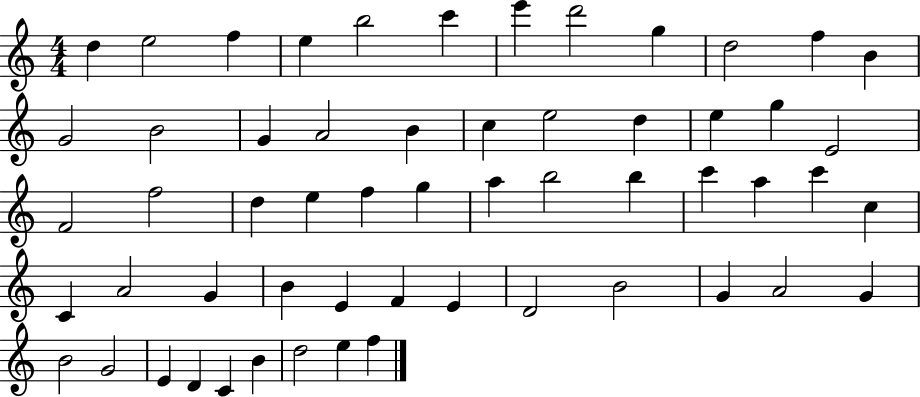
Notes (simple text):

D5/q E5/h F5/q E5/q B5/h C6/q E6/q D6/h G5/q D5/h F5/q B4/q G4/h B4/h G4/q A4/h B4/q C5/q E5/h D5/q E5/q G5/q E4/h F4/h F5/h D5/q E5/q F5/q G5/q A5/q B5/h B5/q C6/q A5/q C6/q C5/q C4/q A4/h G4/q B4/q E4/q F4/q E4/q D4/h B4/h G4/q A4/h G4/q B4/h G4/h E4/q D4/q C4/q B4/q D5/h E5/q F5/q